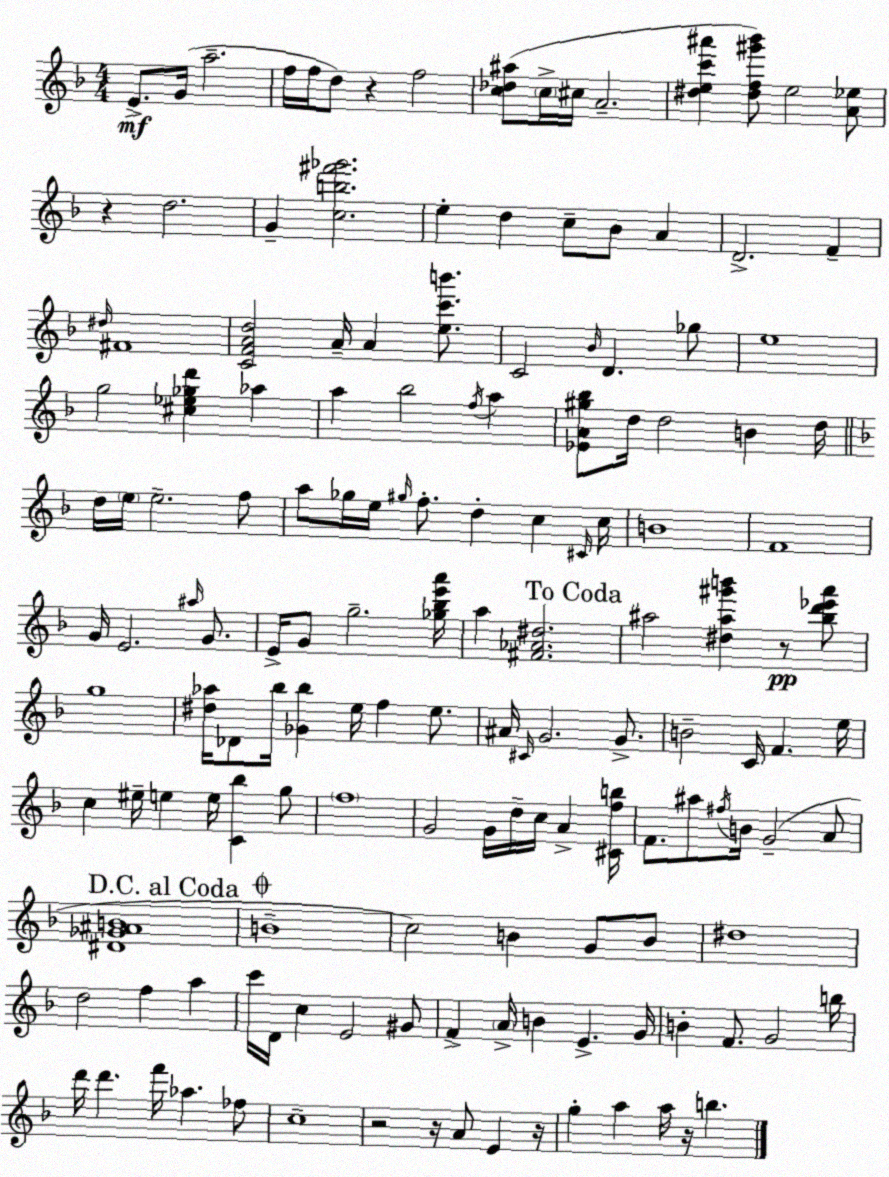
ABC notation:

X:1
T:
M:4/4
L:1/8
K:Dm
!mf!!accent!E3/2 (G/2 !tenuto!a6 | f/2 f/2 d) z2 f4 | ([c_d^a] !accent!c/2 ^c/2 !tenuto!=A6 | [^dec'^a']2 [^df^g'b']) e4 [=A_e] |
z2 d6 | !tenuto!G2 [c=b^f'_g']6 | .e2 d2 !tenuto!c B A2 | !accent!D6 !tenuto!F2 |
{^d/2} ^F8 | [CFAd]4 !tenuto!A/2 A2 [ec'=b']3/2 | C4 {B/2} D3 _g | e8 |
g4 [^c_e_gd']2 _a2 | a2 b4 {/f/2} a2 | [_EA^gb] d/2 d4 =B2 d/2 ||
K:F
d/2 e/2 !tenuto!e6 f | a _g/2 e/2 {^g/2} .f3/2 .d2 c2 {^C/2} =c/2 | =B8 | F8 |
G/2 E6 {^a/2} G3/2 | !accent!E/2 G !tenuto!g6 [_gbe'a']/2 | a2 [^F_A^d]6 "^To Coda"| ^a4 [^d^a^g'=b']2 !pp!z [_b=d'_e'=a'] |
g8 | [^d_a]/2 _D b/2 [_Gb]2 e/2 f2 e3/2 | ^A/2 {^C/2} G6 !accent!G3/2 | !tenuto!=B4 C/2 F3 e/2 |
c2 !tenuto!^e/2 =e2 =e/2 [Cb]2 g | f8 | G4 G/2 !tenuto!d/2 c/2 !accent!A2 [^Cf=b]/2 | F3/2 ^a {/^f/2} =B/2 (!tenuto!G4 =A |
[^D_G^A=B]8 "^D.C. al Coda"| !coda!!tenuto!=B8 | c4) =B2 G =B | ^d8 |
d4 f2 a2 | c'/2 D/2 c2 E4 ^G | !accent!F2 !accent!A/2 =B2 !accent!E3 G/2 | .=B2 F3/2 G4 =b/2 |
d'/2 d'3 f'/2 _a3 _f | !tenuto!c8 | z4 z/2 A E2 z/2 | .g2 a2 a/2 z/2 =b3 |]